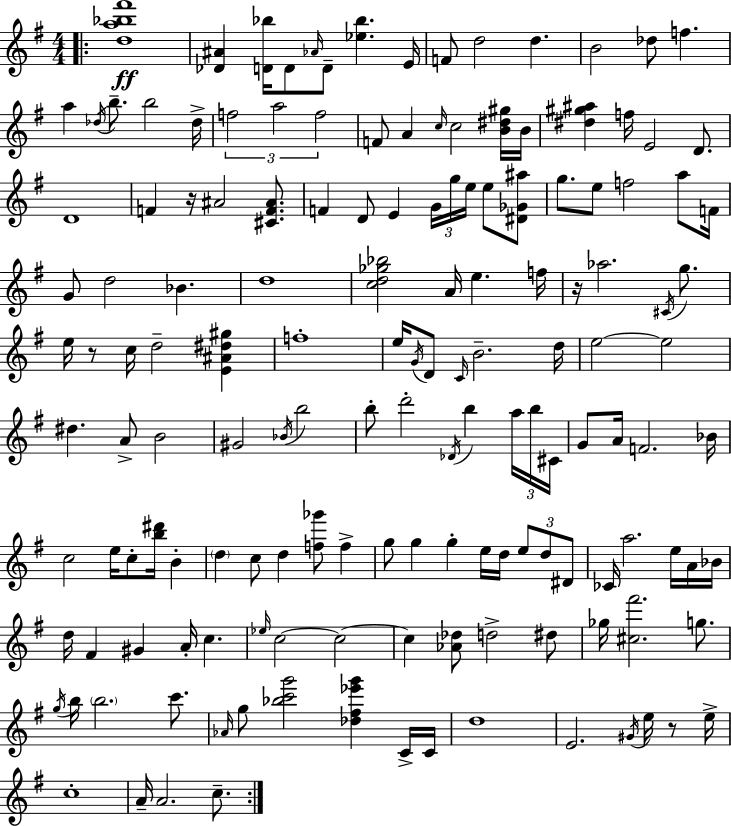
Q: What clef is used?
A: treble